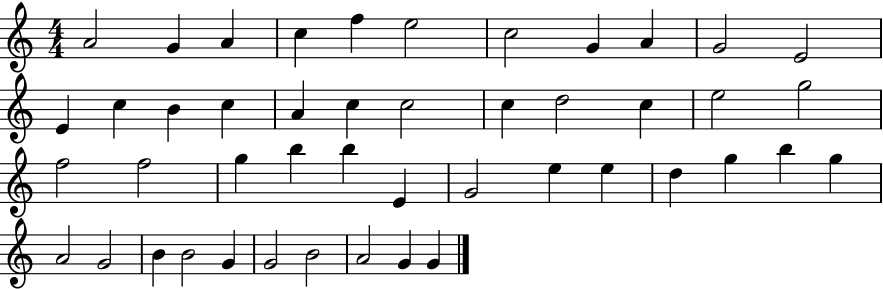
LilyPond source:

{
  \clef treble
  \numericTimeSignature
  \time 4/4
  \key c \major
  a'2 g'4 a'4 | c''4 f''4 e''2 | c''2 g'4 a'4 | g'2 e'2 | \break e'4 c''4 b'4 c''4 | a'4 c''4 c''2 | c''4 d''2 c''4 | e''2 g''2 | \break f''2 f''2 | g''4 b''4 b''4 e'4 | g'2 e''4 e''4 | d''4 g''4 b''4 g''4 | \break a'2 g'2 | b'4 b'2 g'4 | g'2 b'2 | a'2 g'4 g'4 | \break \bar "|."
}